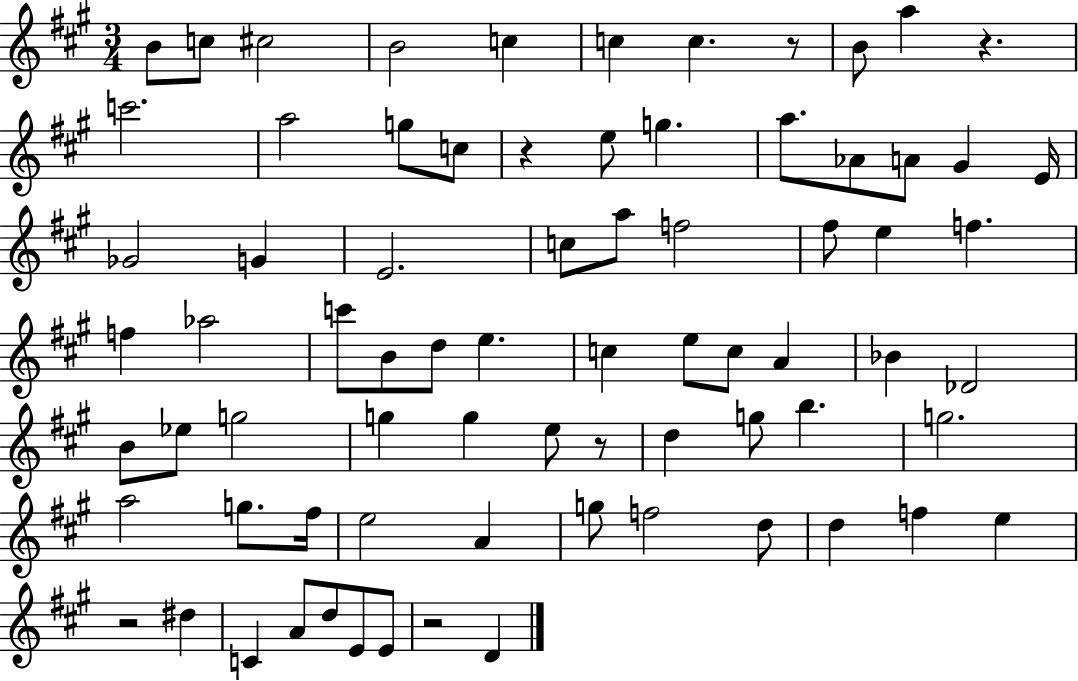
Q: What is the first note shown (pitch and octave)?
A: B4